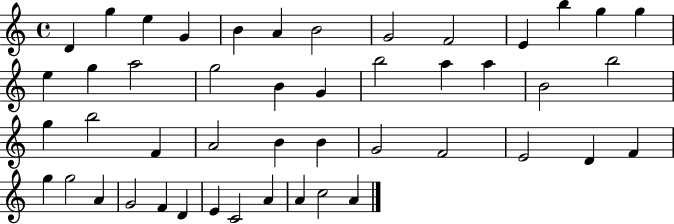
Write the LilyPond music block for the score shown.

{
  \clef treble
  \time 4/4
  \defaultTimeSignature
  \key c \major
  d'4 g''4 e''4 g'4 | b'4 a'4 b'2 | g'2 f'2 | e'4 b''4 g''4 g''4 | \break e''4 g''4 a''2 | g''2 b'4 g'4 | b''2 a''4 a''4 | b'2 b''2 | \break g''4 b''2 f'4 | a'2 b'4 b'4 | g'2 f'2 | e'2 d'4 f'4 | \break g''4 g''2 a'4 | g'2 f'4 d'4 | e'4 c'2 a'4 | a'4 c''2 a'4 | \break \bar "|."
}